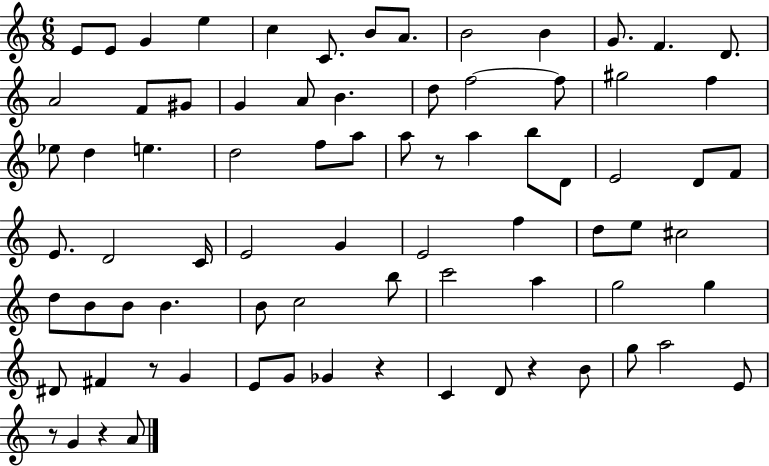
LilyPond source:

{
  \clef treble
  \numericTimeSignature
  \time 6/8
  \key c \major
  e'8 e'8 g'4 e''4 | c''4 c'8. b'8 a'8. | b'2 b'4 | g'8. f'4. d'8. | \break a'2 f'8 gis'8 | g'4 a'8 b'4. | d''8 f''2~ f''8 | gis''2 f''4 | \break ees''8 d''4 e''4. | d''2 f''8 a''8 | a''8 r8 a''4 b''8 d'8 | e'2 d'8 f'8 | \break e'8. d'2 c'16 | e'2 g'4 | e'2 f''4 | d''8 e''8 cis''2 | \break d''8 b'8 b'8 b'4. | b'8 c''2 b''8 | c'''2 a''4 | g''2 g''4 | \break dis'8 fis'4 r8 g'4 | e'8 g'8 ges'4 r4 | c'4 d'8 r4 b'8 | g''8 a''2 e'8 | \break r8 g'4 r4 a'8 | \bar "|."
}